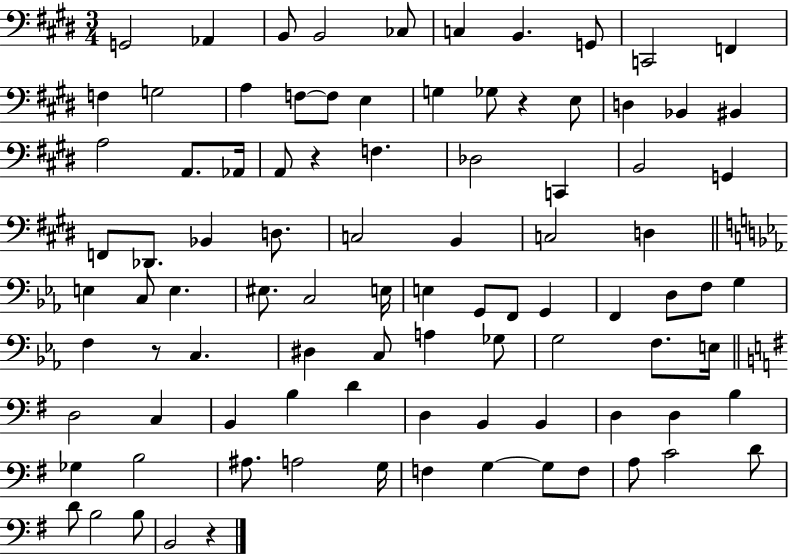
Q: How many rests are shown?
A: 4